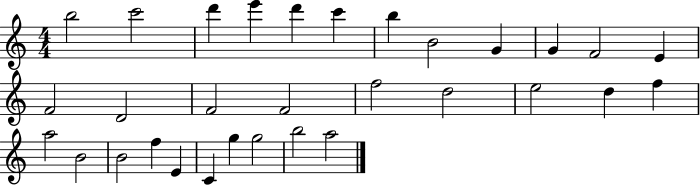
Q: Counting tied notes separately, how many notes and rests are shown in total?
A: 31